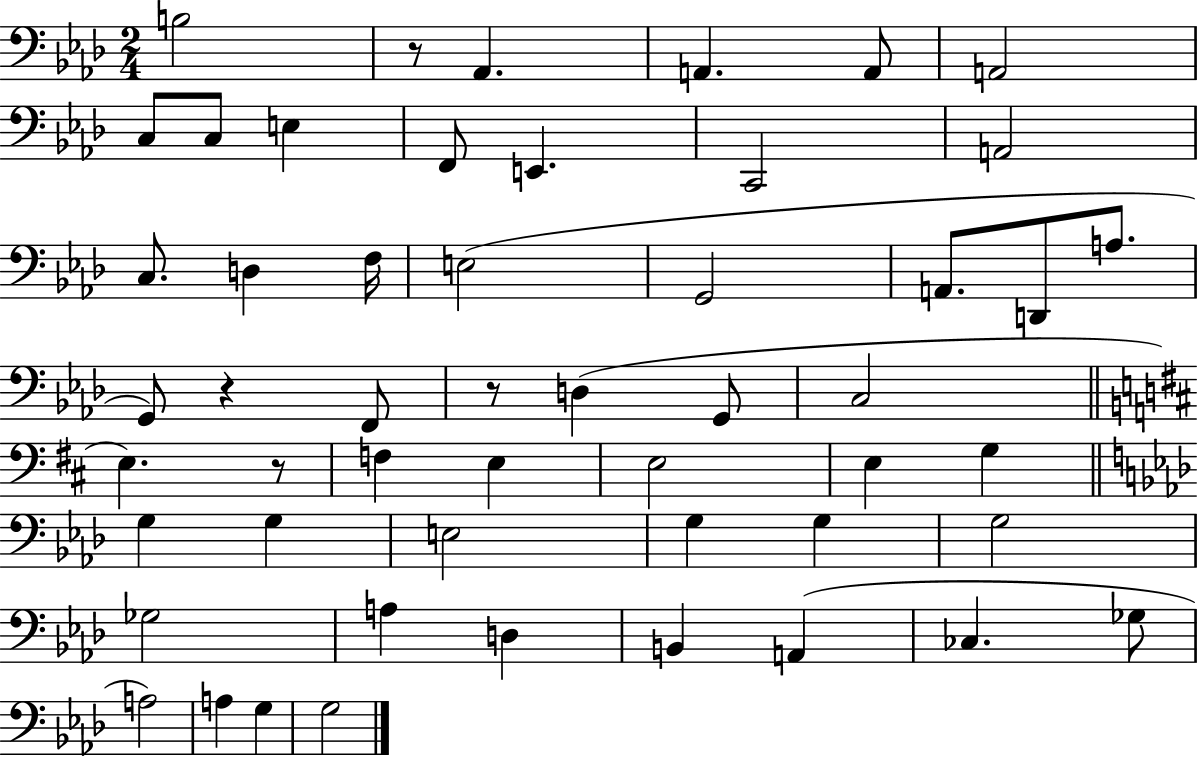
B3/h R/e Ab2/q. A2/q. A2/e A2/h C3/e C3/e E3/q F2/e E2/q. C2/h A2/h C3/e. D3/q F3/s E3/h G2/h A2/e. D2/e A3/e. G2/e R/q F2/e R/e D3/q G2/e C3/h E3/q. R/e F3/q E3/q E3/h E3/q G3/q G3/q G3/q E3/h G3/q G3/q G3/h Gb3/h A3/q D3/q B2/q A2/q Cb3/q. Gb3/e A3/h A3/q G3/q G3/h